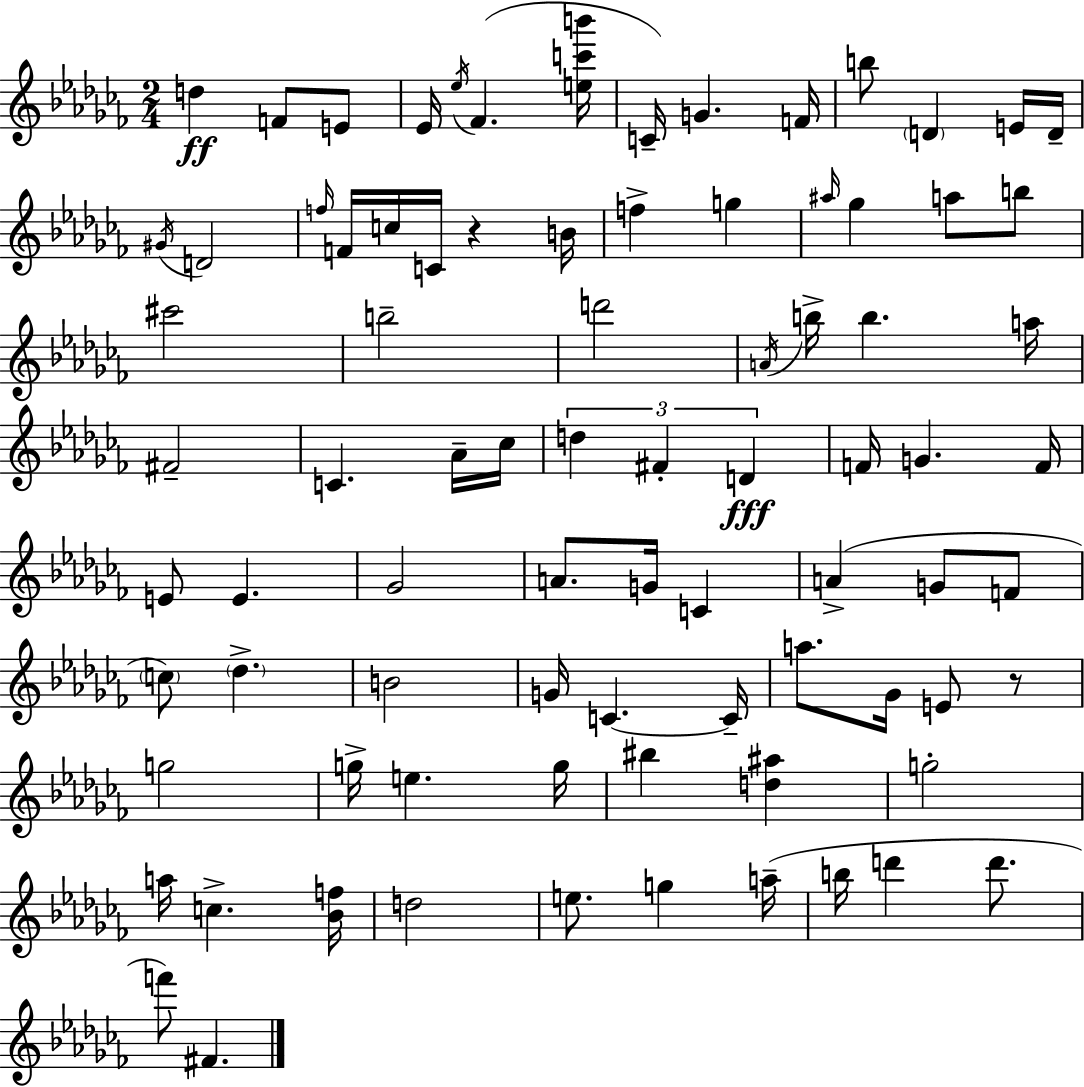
D5/q F4/e E4/e Eb4/s {Eb5/s} Fb4/q. [E5,C6,B6]/s C4/s G4/q. F4/s B5/e D4/q E4/s D4/s {G#4/s} D4/h {F5/s} F4/s C5/s C4/s R/q B4/s F5/q G5/q {A#5/s} Gb5/q A5/e B5/e C#6/h B5/h D6/h {A4/s} B5/s B5/q. A5/s F#4/h C4/q. Ab4/s Cb5/s 3(D5/q F#4/q D4/q) F4/s G4/q. F4/s E4/e E4/q. Gb4/h A4/e. G4/s C4/q A4/q G4/e F4/e C5/e Db5/q. B4/h G4/s C4/q. C4/s A5/e. Gb4/s E4/e R/e G5/h G5/s E5/q. G5/s B#5/q [D5,A#5]/q G5/h A5/s C5/q. [Bb4,F5]/s D5/h E5/e. G5/q A5/s B5/s D6/q D6/e. F6/e F#4/q.